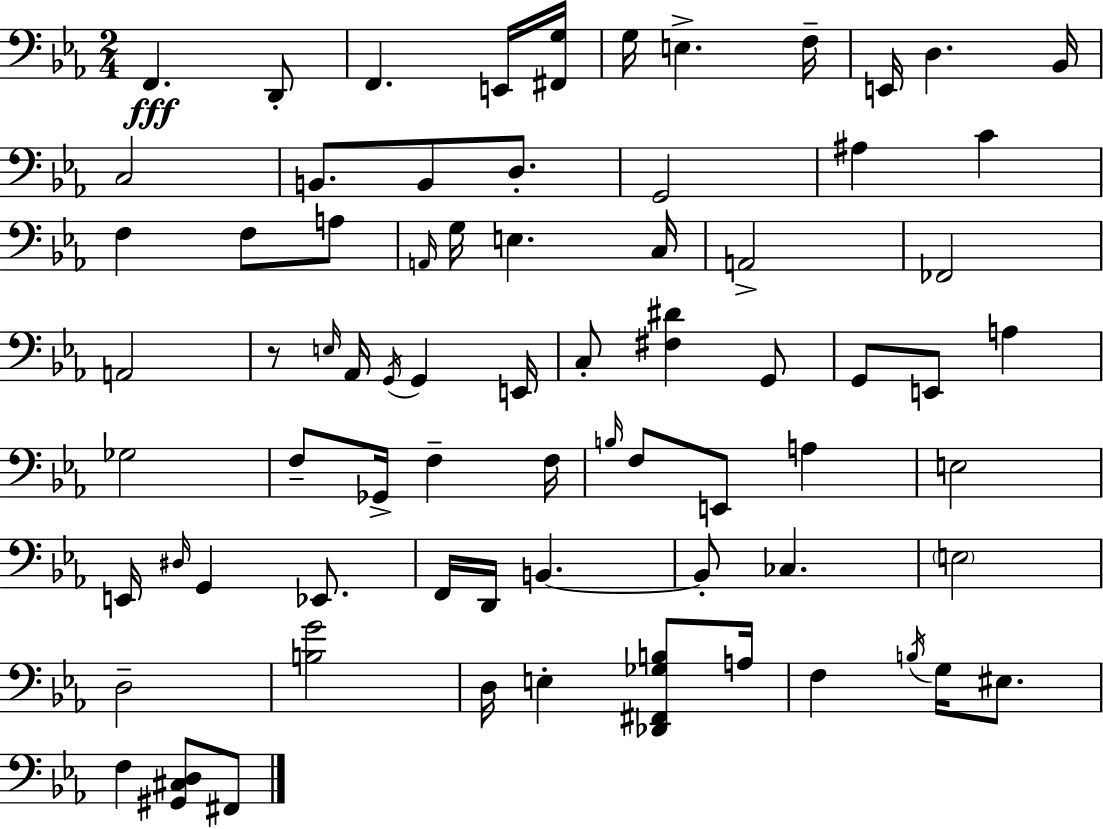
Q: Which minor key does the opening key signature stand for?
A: C minor